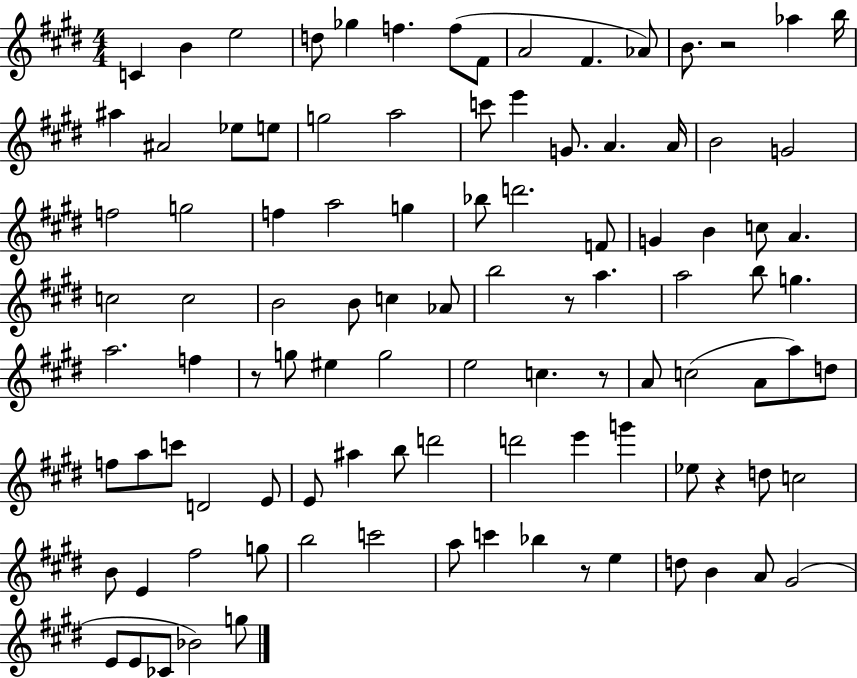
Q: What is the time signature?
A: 4/4